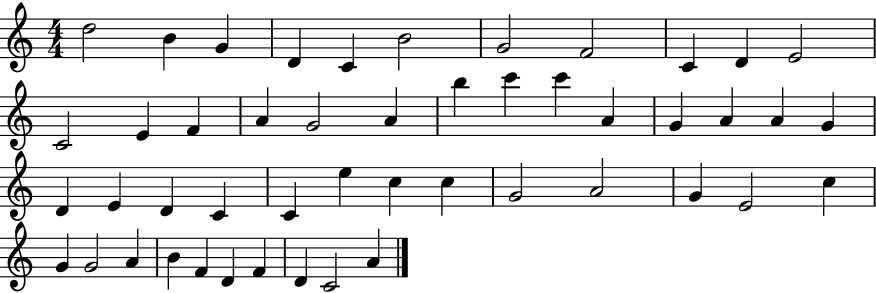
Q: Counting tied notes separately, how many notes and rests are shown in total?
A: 48